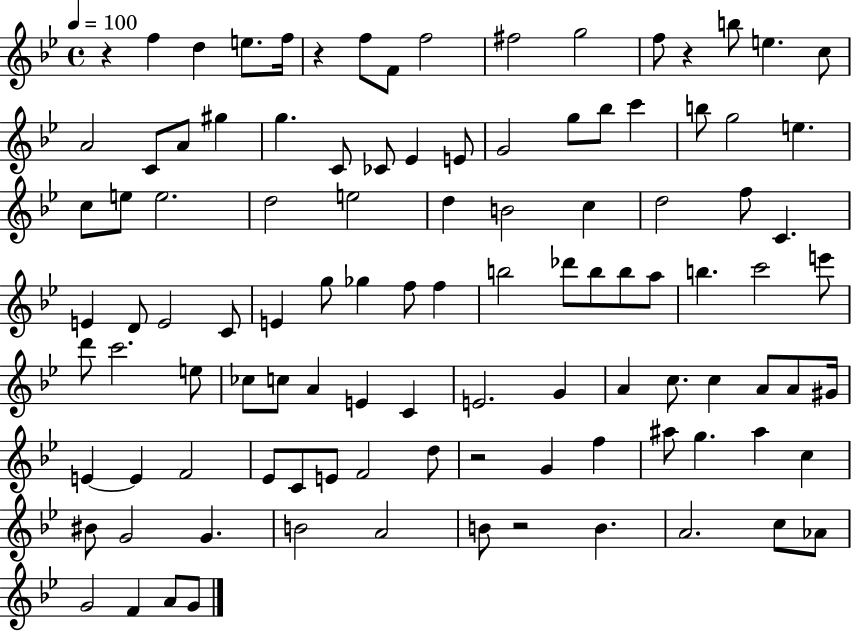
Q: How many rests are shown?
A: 5